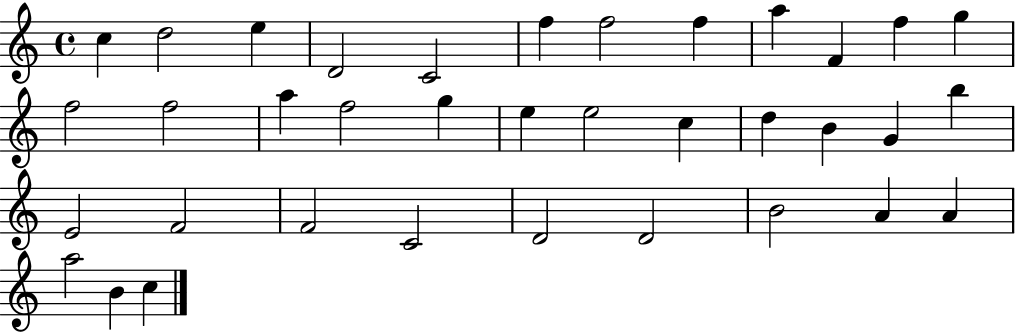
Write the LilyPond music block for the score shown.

{
  \clef treble
  \time 4/4
  \defaultTimeSignature
  \key c \major
  c''4 d''2 e''4 | d'2 c'2 | f''4 f''2 f''4 | a''4 f'4 f''4 g''4 | \break f''2 f''2 | a''4 f''2 g''4 | e''4 e''2 c''4 | d''4 b'4 g'4 b''4 | \break e'2 f'2 | f'2 c'2 | d'2 d'2 | b'2 a'4 a'4 | \break a''2 b'4 c''4 | \bar "|."
}